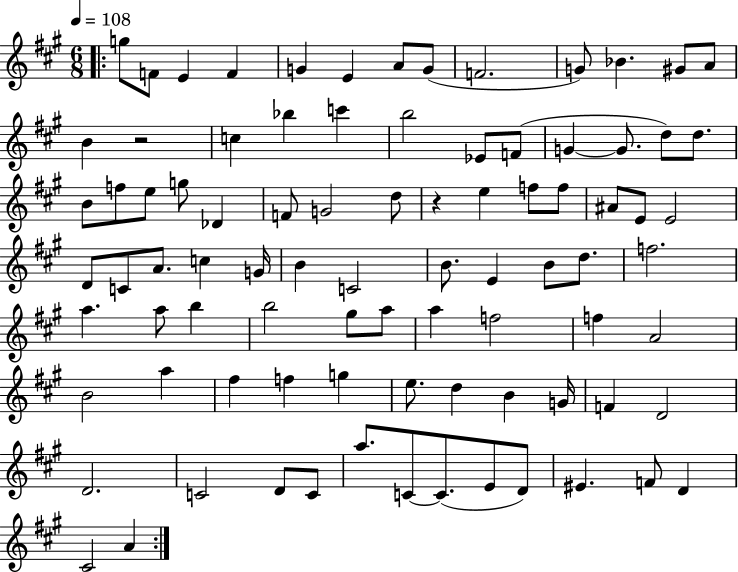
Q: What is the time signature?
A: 6/8